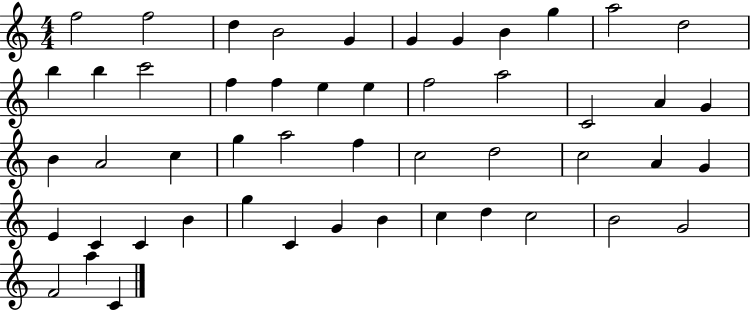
{
  \clef treble
  \numericTimeSignature
  \time 4/4
  \key c \major
  f''2 f''2 | d''4 b'2 g'4 | g'4 g'4 b'4 g''4 | a''2 d''2 | \break b''4 b''4 c'''2 | f''4 f''4 e''4 e''4 | f''2 a''2 | c'2 a'4 g'4 | \break b'4 a'2 c''4 | g''4 a''2 f''4 | c''2 d''2 | c''2 a'4 g'4 | \break e'4 c'4 c'4 b'4 | g''4 c'4 g'4 b'4 | c''4 d''4 c''2 | b'2 g'2 | \break f'2 a''4 c'4 | \bar "|."
}